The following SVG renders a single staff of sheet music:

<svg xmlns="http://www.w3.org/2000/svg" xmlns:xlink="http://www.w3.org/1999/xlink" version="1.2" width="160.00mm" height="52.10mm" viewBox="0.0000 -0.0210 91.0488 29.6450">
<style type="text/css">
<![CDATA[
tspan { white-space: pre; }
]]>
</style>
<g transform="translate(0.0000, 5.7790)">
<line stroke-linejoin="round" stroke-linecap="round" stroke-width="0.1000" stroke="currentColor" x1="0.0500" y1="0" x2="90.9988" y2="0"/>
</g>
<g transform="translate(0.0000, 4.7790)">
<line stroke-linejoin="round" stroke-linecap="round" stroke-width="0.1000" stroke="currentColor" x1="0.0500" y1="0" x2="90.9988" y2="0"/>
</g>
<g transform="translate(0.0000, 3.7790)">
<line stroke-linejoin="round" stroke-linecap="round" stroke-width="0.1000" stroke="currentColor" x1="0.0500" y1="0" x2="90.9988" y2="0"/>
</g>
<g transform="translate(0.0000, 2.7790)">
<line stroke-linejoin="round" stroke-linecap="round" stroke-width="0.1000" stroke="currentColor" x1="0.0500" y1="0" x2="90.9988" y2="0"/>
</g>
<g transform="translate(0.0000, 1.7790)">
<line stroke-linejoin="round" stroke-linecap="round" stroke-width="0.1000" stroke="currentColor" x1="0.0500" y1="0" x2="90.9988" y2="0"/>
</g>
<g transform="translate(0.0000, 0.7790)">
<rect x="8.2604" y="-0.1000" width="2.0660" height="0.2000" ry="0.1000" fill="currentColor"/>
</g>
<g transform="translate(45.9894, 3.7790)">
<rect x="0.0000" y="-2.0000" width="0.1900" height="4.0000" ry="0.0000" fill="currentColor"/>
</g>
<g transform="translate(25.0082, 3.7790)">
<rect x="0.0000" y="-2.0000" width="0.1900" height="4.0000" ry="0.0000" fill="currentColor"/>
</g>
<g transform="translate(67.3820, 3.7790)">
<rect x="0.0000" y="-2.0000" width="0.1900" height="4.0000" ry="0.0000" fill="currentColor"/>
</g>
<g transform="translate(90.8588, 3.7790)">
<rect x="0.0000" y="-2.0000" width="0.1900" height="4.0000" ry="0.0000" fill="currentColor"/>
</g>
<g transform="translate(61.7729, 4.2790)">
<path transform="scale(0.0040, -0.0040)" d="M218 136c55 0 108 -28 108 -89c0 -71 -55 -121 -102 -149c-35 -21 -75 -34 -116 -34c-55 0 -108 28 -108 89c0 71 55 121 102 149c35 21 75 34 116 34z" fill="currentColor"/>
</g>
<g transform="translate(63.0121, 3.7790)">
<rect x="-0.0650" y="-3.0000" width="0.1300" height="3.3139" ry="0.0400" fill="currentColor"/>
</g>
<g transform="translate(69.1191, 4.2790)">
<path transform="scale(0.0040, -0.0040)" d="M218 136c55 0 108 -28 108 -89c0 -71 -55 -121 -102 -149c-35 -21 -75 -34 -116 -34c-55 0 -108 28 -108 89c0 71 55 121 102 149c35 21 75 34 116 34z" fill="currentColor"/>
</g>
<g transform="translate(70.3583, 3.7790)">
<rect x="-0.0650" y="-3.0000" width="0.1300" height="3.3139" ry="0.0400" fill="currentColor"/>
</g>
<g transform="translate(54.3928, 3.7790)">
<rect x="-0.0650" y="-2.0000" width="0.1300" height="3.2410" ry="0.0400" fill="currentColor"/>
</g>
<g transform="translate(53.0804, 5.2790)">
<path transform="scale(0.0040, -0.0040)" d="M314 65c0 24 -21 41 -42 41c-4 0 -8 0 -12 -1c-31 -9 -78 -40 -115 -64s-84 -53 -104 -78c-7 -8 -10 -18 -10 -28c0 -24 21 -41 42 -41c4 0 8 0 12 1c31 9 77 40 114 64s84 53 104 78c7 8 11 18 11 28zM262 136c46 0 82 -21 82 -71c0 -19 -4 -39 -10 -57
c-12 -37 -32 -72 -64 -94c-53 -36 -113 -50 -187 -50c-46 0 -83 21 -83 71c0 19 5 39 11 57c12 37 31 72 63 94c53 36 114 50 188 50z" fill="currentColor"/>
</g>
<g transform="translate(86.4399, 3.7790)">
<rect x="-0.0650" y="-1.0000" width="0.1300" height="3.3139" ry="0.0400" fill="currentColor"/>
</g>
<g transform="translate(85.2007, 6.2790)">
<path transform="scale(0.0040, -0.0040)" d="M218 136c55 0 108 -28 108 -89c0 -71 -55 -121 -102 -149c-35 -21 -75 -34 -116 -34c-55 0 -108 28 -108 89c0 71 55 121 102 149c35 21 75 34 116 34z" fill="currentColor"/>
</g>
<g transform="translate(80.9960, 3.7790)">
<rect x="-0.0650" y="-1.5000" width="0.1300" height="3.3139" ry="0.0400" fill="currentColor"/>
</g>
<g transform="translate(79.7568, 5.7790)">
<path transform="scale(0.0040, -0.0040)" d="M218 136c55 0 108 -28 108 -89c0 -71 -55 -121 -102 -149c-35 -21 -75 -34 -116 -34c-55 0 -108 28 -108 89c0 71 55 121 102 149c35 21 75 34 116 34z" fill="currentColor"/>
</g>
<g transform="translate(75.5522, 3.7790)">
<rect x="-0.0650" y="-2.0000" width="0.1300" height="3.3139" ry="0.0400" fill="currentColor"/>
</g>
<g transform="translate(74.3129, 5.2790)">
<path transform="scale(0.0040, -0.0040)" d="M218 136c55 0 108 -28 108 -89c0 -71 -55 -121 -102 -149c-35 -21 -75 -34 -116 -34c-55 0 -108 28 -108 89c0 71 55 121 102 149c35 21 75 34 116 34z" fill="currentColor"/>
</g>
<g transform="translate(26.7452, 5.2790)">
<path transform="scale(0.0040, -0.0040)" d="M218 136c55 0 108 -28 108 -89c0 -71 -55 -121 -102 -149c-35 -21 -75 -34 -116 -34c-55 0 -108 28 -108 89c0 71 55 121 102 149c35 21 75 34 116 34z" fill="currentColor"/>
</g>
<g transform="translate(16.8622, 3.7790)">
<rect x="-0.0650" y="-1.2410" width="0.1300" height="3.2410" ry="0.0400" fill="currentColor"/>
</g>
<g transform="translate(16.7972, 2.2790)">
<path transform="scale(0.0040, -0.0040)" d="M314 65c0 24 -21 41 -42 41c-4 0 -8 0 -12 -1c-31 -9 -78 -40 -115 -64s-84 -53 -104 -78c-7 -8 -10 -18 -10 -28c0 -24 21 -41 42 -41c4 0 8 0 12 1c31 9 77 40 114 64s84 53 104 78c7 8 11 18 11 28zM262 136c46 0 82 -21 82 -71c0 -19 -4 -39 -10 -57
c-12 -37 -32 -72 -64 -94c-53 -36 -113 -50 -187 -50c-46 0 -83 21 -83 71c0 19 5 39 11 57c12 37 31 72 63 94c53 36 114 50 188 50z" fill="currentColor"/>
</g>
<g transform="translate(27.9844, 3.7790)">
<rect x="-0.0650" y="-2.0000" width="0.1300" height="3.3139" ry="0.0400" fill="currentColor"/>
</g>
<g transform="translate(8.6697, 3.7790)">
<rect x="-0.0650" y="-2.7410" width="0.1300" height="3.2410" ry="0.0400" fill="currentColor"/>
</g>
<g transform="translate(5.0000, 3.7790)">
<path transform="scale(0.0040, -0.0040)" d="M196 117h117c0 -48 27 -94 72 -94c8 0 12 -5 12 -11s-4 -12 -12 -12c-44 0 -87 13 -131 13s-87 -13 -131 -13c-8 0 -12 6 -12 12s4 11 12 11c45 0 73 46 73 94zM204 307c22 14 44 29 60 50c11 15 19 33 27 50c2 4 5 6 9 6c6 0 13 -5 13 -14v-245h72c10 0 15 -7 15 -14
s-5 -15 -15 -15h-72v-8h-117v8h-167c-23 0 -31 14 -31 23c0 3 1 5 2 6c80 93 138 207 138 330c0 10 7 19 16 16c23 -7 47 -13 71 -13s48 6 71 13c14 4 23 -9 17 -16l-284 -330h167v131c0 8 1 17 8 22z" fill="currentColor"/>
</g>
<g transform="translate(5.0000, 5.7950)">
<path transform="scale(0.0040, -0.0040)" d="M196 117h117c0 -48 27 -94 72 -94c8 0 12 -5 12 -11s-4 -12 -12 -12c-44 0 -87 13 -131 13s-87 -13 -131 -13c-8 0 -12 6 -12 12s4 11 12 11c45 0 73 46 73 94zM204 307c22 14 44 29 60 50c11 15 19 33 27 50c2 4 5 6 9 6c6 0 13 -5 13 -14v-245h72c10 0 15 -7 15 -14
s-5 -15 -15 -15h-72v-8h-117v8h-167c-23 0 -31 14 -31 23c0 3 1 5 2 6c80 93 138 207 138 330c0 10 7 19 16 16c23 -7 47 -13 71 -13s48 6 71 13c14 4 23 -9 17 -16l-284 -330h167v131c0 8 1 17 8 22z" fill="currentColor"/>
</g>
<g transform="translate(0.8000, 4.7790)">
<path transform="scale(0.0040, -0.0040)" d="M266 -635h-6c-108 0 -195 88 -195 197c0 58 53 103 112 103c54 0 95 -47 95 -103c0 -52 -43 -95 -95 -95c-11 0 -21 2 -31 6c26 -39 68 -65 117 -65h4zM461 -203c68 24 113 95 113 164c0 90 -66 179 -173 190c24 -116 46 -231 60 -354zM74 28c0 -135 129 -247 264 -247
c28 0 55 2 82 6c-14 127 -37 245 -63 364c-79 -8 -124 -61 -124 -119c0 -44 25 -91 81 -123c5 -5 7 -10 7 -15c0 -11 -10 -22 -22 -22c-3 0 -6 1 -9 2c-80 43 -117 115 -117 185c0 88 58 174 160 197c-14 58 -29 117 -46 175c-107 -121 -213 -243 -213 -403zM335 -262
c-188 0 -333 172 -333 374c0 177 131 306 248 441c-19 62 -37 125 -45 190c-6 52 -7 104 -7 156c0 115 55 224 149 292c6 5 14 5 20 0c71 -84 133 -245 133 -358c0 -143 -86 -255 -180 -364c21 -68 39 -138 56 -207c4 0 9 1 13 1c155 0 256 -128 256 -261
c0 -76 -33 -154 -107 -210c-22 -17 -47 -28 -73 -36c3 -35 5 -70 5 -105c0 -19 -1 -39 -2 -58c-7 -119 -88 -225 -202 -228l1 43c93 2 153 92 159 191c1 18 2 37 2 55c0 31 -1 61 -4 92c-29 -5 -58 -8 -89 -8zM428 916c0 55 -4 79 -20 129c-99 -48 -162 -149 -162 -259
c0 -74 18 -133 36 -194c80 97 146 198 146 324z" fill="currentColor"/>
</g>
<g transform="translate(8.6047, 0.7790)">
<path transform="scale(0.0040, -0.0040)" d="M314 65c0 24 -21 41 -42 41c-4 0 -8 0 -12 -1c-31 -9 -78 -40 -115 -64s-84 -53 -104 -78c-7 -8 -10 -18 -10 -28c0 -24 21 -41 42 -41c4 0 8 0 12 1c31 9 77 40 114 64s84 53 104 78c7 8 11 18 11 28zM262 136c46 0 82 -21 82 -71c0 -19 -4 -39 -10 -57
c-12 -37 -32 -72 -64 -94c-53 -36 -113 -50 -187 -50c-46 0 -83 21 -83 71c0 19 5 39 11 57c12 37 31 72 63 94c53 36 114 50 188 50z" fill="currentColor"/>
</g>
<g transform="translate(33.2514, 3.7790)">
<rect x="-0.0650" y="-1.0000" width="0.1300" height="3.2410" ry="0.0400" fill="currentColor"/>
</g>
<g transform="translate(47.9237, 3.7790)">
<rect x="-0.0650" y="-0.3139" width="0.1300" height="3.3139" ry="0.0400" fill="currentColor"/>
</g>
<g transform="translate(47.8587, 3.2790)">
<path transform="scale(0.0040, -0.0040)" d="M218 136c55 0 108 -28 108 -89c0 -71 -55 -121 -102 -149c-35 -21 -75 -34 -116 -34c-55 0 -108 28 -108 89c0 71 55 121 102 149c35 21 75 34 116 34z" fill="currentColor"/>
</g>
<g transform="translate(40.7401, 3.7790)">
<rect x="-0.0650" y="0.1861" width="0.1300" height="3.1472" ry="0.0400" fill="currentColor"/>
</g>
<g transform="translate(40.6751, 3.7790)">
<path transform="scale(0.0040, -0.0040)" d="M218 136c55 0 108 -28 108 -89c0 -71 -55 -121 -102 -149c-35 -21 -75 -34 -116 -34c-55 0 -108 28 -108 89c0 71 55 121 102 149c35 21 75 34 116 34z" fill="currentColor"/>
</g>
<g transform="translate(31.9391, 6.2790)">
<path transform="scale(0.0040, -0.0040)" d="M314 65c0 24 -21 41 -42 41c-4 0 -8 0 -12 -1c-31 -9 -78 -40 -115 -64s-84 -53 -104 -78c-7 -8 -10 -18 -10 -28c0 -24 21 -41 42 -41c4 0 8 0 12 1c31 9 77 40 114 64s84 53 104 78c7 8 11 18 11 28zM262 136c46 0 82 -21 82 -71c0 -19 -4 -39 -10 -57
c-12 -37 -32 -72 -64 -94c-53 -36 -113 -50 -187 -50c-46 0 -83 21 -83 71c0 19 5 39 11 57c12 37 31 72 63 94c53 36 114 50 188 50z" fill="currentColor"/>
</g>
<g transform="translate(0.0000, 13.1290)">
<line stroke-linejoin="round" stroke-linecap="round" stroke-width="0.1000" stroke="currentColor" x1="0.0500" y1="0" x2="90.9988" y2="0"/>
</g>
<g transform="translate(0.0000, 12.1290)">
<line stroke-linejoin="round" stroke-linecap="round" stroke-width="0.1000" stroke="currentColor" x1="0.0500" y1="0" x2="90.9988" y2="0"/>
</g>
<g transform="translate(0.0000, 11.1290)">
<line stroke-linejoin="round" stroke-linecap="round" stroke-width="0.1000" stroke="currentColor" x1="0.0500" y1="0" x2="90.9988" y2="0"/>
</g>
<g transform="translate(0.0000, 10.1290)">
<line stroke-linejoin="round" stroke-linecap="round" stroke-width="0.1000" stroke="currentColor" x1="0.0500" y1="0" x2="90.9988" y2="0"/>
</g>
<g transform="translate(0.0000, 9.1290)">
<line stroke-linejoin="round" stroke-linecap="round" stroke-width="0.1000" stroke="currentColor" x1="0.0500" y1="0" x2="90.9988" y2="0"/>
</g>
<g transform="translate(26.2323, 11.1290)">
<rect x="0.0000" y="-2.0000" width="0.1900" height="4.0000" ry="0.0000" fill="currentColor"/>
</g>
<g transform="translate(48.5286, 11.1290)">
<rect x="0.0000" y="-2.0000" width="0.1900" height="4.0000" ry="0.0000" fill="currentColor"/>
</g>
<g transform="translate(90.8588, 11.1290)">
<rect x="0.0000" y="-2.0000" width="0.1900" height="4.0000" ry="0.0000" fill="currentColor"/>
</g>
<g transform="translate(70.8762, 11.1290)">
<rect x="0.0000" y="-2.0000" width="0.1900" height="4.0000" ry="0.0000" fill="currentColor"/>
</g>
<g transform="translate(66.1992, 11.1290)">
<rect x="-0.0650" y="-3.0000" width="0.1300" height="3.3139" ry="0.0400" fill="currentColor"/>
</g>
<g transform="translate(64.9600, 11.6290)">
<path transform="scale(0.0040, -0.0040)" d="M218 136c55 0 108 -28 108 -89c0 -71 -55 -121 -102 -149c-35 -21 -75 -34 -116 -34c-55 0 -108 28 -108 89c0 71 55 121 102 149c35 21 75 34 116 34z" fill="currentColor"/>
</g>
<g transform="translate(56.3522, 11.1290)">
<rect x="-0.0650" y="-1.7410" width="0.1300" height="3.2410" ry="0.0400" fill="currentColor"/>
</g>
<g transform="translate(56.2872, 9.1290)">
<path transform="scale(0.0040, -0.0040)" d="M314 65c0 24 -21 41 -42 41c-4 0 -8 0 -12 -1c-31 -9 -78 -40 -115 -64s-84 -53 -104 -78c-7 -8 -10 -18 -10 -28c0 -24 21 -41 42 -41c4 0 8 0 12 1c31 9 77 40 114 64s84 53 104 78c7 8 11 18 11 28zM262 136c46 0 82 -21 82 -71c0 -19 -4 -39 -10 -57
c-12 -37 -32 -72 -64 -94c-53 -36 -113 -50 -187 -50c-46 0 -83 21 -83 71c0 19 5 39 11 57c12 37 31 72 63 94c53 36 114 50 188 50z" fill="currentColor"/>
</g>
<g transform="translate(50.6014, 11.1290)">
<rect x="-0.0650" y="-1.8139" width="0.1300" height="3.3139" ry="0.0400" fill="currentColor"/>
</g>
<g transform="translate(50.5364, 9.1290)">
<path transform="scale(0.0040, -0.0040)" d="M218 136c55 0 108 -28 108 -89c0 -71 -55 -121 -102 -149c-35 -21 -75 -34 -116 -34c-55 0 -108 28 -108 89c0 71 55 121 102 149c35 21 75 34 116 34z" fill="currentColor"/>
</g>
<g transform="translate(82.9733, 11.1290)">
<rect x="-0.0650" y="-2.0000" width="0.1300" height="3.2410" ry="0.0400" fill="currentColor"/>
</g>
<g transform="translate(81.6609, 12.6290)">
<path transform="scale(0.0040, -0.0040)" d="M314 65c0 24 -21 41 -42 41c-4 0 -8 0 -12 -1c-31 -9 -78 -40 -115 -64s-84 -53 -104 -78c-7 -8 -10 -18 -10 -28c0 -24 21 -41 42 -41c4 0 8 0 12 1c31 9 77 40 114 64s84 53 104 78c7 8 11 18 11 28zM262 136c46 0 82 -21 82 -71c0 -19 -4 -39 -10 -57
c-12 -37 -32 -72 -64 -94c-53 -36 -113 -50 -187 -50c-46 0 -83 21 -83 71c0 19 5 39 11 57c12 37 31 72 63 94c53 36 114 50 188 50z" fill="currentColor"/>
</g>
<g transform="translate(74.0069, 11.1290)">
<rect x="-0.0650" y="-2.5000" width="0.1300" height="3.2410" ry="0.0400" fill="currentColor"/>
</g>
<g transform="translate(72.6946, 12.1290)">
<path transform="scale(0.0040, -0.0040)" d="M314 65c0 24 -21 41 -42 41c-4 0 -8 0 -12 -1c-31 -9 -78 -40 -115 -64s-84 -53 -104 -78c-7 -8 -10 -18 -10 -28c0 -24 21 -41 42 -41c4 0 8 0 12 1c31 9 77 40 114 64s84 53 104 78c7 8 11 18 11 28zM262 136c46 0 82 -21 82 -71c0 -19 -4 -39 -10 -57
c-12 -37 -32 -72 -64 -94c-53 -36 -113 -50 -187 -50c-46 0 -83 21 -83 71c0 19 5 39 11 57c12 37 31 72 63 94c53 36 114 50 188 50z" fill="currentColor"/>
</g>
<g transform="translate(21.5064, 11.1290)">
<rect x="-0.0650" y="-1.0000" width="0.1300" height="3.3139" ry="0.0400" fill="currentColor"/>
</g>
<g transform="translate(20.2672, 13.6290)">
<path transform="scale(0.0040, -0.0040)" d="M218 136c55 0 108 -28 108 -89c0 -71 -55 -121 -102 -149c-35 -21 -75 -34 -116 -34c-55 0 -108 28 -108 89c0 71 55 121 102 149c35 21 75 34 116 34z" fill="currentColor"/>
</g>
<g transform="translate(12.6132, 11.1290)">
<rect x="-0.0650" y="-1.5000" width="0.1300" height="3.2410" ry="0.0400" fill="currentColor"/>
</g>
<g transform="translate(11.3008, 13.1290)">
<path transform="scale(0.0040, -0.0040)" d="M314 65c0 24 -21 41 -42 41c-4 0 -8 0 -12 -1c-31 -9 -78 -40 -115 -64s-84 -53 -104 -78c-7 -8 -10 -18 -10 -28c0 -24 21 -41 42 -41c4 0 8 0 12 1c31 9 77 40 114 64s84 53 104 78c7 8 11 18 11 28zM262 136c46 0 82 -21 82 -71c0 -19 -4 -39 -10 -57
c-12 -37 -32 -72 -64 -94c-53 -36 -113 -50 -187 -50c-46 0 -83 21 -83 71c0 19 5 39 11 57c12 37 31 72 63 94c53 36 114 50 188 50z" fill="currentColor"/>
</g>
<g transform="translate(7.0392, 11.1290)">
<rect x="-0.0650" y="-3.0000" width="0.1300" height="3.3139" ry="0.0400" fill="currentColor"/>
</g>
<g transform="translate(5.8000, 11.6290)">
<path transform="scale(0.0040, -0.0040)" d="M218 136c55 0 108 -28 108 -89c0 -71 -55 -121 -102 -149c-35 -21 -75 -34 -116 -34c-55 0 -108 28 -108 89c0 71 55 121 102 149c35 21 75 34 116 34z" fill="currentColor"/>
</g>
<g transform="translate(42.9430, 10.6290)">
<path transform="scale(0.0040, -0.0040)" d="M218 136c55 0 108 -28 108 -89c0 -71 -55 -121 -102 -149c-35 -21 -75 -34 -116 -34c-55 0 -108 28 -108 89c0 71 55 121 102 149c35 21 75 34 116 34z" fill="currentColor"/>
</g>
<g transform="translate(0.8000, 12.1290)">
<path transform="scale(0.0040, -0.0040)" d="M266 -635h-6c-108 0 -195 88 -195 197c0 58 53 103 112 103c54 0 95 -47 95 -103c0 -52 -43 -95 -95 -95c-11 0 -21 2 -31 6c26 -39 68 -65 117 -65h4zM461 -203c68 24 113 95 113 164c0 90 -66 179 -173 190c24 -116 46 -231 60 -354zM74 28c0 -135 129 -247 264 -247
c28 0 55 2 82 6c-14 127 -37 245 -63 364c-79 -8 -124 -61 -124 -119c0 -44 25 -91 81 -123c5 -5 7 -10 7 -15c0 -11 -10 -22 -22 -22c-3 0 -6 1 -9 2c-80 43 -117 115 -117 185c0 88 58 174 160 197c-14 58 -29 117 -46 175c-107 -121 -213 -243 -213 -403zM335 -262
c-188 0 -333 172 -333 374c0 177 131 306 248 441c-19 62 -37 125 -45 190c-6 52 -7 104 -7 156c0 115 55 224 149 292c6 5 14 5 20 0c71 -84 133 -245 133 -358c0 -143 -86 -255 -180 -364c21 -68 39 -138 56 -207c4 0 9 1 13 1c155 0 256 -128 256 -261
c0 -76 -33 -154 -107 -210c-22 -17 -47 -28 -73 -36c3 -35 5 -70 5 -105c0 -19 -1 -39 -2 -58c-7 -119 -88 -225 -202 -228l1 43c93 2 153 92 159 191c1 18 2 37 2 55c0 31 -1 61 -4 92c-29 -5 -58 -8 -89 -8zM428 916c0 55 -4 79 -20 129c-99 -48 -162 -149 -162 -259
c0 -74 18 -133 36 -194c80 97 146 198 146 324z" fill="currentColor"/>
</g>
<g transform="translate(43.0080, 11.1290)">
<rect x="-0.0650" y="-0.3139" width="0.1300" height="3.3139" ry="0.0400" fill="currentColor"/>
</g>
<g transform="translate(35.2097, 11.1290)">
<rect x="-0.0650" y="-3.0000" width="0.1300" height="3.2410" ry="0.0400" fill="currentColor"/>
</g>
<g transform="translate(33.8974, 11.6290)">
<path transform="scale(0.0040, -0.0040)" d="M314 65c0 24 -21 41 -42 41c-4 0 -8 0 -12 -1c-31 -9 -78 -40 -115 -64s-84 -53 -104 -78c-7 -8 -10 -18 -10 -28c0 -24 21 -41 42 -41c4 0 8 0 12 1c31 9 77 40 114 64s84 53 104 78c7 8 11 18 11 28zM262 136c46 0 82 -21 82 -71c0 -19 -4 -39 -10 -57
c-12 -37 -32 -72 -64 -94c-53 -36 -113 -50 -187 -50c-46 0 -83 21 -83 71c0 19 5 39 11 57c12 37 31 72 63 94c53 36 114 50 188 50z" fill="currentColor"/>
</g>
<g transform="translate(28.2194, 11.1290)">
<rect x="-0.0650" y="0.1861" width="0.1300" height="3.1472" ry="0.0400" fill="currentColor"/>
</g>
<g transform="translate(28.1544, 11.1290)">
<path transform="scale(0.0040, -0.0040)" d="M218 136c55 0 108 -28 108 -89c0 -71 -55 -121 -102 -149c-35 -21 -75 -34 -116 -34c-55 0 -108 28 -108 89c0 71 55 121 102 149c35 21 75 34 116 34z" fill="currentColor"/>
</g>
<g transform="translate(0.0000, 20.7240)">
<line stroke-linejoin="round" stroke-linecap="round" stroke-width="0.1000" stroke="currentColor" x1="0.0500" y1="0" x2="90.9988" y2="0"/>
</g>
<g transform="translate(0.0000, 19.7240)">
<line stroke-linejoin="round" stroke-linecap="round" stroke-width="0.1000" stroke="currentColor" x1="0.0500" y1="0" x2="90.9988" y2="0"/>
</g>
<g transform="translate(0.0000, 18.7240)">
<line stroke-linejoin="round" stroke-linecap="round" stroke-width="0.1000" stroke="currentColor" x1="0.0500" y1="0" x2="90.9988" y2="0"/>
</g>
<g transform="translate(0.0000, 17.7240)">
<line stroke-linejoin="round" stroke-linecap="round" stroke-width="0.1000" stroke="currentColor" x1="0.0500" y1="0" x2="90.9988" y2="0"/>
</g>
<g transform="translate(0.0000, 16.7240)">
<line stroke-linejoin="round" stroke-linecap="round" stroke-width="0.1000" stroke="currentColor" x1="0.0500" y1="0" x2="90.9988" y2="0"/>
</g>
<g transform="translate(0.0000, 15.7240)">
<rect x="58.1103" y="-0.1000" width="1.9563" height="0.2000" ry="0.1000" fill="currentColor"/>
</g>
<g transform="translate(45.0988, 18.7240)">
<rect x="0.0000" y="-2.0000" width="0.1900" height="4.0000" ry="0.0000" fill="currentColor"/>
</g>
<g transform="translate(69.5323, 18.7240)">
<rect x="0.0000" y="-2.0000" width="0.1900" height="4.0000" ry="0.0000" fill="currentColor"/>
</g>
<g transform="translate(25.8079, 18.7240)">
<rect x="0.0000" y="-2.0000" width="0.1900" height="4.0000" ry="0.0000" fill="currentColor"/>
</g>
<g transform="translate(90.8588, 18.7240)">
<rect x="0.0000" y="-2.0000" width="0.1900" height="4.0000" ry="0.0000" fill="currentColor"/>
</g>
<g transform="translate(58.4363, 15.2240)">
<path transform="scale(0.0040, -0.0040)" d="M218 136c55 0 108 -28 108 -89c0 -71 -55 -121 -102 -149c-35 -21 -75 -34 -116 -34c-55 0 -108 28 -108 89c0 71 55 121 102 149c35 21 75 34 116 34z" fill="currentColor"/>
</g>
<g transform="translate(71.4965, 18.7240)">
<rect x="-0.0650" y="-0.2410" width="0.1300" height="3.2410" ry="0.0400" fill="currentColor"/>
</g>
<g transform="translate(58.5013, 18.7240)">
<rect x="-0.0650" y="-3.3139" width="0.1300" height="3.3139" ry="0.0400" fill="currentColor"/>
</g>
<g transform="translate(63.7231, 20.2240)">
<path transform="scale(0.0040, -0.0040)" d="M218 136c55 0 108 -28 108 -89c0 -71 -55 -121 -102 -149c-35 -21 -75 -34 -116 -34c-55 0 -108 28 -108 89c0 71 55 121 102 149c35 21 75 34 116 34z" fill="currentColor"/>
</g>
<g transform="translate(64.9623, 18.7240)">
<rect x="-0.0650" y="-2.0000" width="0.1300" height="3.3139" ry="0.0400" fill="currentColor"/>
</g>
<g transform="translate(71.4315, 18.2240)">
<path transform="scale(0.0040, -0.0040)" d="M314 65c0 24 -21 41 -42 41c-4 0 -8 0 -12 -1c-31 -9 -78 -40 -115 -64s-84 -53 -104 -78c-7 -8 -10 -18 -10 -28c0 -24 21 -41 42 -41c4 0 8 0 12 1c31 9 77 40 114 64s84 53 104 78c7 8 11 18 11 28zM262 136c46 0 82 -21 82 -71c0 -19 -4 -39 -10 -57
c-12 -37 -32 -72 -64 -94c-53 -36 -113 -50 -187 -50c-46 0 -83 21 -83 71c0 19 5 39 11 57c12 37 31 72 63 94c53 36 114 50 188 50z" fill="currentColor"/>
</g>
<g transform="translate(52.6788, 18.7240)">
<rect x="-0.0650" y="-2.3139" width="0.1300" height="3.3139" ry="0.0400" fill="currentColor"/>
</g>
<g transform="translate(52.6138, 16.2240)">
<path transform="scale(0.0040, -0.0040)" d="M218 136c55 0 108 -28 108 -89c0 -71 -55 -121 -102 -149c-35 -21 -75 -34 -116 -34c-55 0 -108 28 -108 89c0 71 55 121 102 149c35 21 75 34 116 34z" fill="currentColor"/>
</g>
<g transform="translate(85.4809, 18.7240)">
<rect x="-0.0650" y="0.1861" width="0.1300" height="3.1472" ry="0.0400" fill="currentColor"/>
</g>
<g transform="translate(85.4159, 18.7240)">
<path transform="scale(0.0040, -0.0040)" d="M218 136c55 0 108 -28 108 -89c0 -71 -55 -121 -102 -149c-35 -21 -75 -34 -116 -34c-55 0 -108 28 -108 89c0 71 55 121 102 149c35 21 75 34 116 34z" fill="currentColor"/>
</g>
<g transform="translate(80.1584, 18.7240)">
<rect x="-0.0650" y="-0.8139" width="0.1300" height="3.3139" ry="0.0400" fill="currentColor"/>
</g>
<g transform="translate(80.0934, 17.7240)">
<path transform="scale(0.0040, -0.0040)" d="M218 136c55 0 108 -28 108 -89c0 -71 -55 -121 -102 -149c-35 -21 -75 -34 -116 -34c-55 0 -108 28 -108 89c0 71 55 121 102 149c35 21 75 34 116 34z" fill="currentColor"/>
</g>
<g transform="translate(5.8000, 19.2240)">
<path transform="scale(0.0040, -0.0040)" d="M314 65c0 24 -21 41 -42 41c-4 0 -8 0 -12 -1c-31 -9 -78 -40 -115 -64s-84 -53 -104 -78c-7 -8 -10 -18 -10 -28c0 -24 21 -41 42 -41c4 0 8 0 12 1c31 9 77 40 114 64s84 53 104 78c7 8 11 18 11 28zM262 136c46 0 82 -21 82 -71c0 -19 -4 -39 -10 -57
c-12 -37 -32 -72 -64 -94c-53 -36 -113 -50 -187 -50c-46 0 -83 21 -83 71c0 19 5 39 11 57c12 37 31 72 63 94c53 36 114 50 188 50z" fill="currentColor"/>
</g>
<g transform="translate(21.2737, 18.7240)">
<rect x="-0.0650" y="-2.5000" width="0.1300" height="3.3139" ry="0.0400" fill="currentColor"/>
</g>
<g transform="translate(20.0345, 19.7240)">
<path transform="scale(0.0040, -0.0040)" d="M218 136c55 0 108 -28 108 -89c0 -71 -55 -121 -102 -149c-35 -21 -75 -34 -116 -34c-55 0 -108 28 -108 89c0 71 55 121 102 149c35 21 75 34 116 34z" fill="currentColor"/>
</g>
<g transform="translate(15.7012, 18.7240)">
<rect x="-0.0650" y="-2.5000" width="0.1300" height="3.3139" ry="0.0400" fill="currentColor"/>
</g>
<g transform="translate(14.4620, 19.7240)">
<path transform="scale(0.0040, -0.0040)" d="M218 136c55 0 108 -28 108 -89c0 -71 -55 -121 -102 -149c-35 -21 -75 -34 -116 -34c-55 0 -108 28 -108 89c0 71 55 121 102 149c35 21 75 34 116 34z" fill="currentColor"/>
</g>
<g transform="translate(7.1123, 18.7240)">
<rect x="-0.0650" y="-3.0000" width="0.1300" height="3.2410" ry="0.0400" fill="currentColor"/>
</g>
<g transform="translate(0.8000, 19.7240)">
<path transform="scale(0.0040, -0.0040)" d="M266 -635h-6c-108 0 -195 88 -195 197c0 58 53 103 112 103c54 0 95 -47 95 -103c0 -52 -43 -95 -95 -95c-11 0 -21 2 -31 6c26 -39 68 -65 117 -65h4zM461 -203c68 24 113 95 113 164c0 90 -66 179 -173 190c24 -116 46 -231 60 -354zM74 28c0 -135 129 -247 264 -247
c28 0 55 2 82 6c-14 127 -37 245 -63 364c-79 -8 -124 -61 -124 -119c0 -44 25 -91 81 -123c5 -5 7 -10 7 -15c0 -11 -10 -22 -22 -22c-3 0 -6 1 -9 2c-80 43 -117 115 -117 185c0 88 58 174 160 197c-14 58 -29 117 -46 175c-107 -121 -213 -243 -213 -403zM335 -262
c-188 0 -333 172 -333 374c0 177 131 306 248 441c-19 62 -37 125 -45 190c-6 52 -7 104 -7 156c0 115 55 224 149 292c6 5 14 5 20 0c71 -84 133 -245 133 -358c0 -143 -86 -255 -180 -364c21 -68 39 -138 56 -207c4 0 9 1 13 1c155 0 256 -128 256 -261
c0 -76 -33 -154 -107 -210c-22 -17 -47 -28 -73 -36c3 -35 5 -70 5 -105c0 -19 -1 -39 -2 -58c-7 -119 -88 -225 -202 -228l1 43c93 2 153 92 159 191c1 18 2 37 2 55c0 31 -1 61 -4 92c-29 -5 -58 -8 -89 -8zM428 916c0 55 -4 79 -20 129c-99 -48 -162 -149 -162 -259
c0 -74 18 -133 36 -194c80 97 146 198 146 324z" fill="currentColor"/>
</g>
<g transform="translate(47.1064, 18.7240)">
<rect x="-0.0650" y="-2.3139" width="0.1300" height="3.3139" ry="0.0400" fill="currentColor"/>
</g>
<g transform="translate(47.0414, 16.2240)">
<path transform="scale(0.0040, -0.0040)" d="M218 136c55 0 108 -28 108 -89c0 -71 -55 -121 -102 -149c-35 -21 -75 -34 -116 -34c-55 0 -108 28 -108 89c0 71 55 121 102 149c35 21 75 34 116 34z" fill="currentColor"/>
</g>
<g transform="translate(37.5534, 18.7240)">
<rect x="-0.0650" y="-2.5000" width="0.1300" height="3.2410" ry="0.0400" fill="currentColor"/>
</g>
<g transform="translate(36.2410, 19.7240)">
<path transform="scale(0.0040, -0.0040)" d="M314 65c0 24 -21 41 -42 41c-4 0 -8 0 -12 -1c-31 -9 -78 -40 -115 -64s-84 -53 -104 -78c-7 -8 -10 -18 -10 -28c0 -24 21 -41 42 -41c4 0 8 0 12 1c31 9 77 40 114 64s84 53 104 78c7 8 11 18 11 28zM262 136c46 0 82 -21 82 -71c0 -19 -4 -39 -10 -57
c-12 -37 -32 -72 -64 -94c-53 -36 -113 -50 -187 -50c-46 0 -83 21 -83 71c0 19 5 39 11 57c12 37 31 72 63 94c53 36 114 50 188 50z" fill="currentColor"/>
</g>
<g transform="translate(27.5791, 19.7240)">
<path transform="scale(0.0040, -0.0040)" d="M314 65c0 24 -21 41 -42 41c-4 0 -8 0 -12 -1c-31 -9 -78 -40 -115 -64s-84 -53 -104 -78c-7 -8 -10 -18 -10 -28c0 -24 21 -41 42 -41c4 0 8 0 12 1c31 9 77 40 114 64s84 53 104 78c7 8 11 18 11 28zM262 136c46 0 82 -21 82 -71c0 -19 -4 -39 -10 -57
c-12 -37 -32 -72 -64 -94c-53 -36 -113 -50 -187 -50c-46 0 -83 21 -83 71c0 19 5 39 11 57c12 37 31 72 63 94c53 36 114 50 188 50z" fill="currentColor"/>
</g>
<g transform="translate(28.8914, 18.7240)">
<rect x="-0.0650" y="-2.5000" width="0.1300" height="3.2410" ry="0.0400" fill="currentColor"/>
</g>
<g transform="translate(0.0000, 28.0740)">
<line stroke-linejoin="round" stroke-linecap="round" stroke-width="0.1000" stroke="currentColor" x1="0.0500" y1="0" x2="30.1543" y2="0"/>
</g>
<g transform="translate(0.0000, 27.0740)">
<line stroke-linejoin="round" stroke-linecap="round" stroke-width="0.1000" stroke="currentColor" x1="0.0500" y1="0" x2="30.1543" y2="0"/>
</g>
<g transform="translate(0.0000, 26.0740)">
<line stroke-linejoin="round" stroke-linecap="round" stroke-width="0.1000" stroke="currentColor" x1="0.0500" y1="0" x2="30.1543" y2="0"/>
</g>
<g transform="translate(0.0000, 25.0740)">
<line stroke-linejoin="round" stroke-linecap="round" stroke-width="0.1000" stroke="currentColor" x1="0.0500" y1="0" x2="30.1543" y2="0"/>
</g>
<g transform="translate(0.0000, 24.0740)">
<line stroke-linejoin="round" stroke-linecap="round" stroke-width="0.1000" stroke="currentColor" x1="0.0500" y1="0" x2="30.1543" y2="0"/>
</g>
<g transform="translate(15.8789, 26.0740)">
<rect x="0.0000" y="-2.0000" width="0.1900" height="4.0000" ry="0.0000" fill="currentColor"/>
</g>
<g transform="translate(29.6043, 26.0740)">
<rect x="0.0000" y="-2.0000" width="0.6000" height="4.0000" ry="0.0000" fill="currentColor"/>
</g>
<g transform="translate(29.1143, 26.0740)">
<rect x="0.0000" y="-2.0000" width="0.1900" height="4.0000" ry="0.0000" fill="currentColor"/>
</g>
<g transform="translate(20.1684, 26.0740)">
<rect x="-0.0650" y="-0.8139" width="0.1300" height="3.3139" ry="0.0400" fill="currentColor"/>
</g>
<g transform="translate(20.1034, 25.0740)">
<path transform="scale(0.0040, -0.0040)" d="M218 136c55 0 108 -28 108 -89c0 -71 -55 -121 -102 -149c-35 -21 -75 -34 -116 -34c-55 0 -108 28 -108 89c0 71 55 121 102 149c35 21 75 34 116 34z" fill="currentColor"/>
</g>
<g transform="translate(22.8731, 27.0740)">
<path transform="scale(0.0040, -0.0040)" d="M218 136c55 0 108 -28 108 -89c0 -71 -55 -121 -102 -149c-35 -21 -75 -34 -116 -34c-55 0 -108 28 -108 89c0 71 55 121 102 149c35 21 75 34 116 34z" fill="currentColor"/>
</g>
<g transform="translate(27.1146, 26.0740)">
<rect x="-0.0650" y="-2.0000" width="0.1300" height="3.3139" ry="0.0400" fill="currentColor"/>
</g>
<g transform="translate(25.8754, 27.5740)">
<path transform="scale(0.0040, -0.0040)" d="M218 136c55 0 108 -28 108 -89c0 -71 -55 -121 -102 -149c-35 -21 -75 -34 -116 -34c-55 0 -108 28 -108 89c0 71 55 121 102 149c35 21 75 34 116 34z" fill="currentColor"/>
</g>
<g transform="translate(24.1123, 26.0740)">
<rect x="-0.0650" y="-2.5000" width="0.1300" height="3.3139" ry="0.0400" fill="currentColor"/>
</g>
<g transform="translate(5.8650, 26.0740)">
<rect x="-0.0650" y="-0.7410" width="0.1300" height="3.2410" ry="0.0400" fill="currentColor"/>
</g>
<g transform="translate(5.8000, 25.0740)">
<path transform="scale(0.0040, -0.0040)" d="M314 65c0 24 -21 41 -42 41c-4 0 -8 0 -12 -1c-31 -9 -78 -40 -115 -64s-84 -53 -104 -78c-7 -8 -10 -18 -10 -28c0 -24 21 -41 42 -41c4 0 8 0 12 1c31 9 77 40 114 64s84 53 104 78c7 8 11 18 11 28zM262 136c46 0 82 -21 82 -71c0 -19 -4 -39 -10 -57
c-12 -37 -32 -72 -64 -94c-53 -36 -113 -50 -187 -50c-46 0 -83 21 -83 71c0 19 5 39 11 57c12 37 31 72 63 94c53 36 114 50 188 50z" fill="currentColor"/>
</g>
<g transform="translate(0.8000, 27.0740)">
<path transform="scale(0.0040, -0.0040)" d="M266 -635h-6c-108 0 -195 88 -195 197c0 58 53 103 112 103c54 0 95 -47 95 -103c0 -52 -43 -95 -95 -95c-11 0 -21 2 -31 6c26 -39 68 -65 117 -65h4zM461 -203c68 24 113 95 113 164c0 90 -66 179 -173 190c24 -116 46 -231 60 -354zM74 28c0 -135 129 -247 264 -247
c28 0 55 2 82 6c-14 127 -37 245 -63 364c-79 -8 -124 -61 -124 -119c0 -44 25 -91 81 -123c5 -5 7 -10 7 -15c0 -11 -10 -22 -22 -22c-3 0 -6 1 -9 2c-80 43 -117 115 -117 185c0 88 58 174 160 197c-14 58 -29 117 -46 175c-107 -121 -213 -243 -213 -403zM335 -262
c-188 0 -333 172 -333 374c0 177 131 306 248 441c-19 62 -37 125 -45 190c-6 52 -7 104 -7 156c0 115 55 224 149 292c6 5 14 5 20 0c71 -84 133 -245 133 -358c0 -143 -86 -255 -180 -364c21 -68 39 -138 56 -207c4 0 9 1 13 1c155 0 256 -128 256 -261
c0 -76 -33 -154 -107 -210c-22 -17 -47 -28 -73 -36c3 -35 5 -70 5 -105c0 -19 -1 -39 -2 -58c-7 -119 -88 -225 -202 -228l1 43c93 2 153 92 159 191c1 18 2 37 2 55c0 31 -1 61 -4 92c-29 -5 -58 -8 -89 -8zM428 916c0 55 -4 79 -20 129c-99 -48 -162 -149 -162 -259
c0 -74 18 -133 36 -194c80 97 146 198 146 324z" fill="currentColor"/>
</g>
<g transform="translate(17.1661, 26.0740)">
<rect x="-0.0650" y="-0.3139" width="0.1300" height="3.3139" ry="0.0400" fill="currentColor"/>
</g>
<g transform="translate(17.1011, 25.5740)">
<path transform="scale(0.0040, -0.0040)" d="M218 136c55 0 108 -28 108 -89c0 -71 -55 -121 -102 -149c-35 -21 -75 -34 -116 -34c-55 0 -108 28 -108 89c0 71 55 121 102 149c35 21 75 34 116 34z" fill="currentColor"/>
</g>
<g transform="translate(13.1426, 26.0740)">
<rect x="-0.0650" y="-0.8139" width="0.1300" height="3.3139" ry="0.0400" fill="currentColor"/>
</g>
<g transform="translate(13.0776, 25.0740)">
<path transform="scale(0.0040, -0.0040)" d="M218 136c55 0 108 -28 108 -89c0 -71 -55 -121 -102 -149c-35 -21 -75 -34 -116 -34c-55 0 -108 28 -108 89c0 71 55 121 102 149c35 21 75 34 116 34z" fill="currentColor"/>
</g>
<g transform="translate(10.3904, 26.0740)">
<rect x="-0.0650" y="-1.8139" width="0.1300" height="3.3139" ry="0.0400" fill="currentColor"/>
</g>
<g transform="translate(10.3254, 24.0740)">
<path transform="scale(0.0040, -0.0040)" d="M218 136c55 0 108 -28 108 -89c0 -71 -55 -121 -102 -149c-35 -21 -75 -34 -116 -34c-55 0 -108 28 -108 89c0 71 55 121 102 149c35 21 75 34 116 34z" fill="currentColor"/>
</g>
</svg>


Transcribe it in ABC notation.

X:1
T:
M:4/4
L:1/8
K:C
a4 e4 | F2 D4 B2 | c2 F4 A2 | A2 F2 E2 D2 |
A2 E4 D2 | B2 A4 c2 | f2 f4 A2 | G4 F4 |
A4 G2 G2 | G4 G4 | g2 g2 b2 F2 | c4 d2 B2 |
d4 f2 d2 | c2 d2 G2 F2 |]